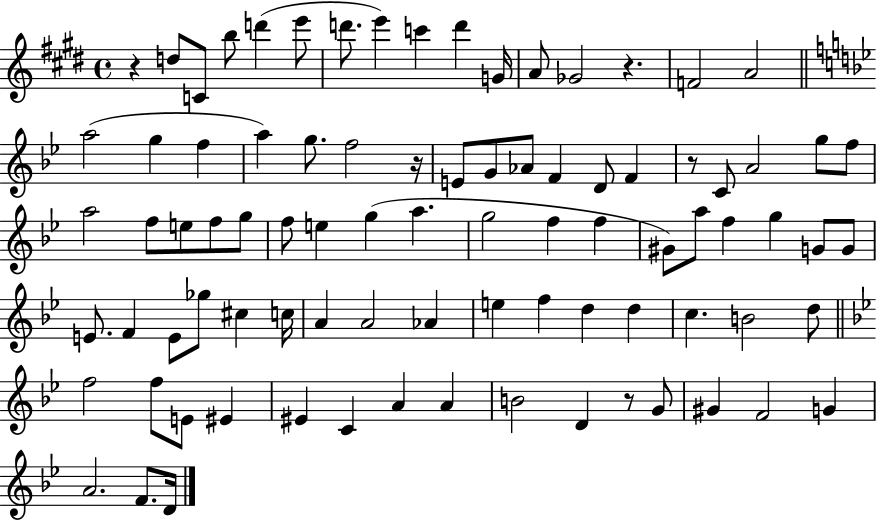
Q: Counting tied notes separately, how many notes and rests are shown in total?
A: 86